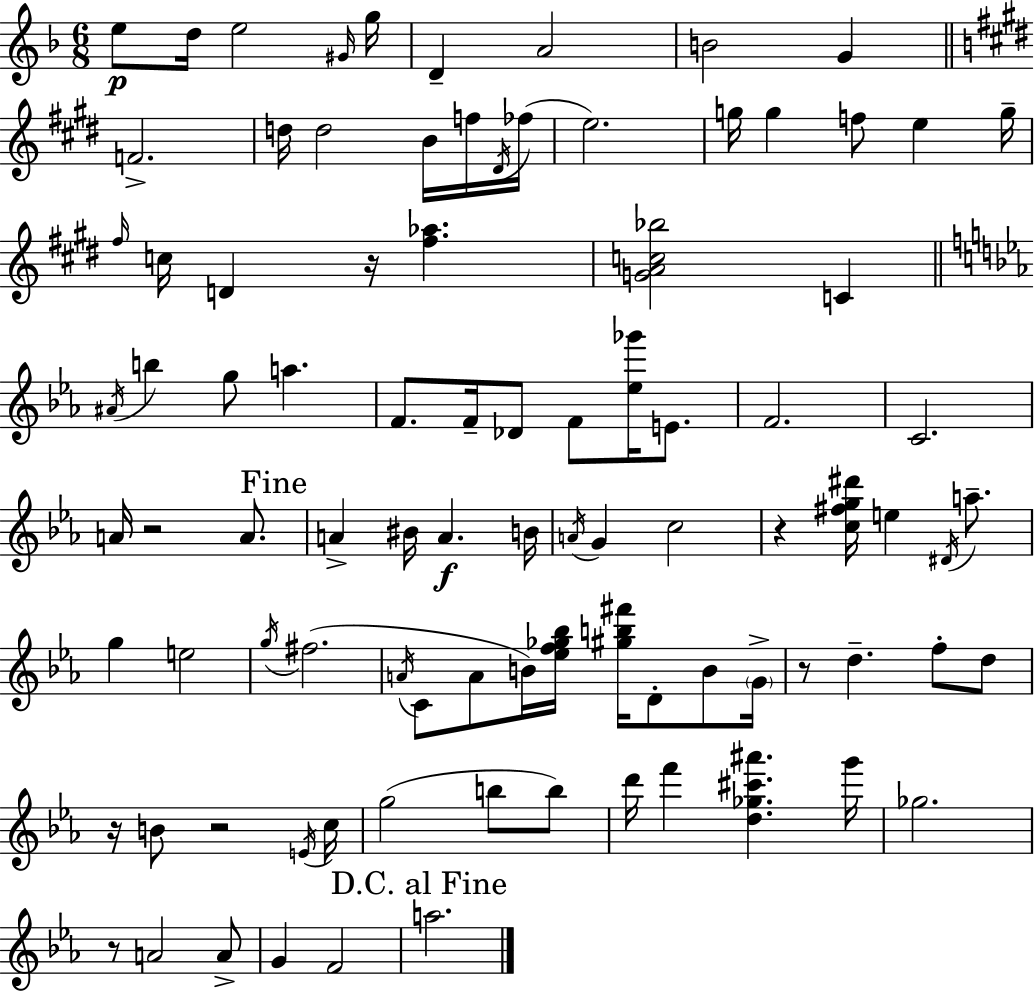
X:1
T:
M:6/8
L:1/8
K:F
!p!e d/2 e4 {^G/2} =g/2 | !tenuto!D2 A4 | =B4 G2 ||
K:E
!accent!=F6 | =d/2 =d4 B/2 =f/2 {/^D/2} (_f/2 | e6) | =g/2 =g2 =f e2 !tenuto!=g/2 |
{f/2} =c/2 =D2 z/2 [f_a]3 | [=GA=c_b]4 =C2 ||
K:Eb
{/^A/2} =b2 g =a3 | F3/2 !tenuto!F/2 _D F [e_g']/2 =E3/2 | F6 | C6 |
=A/2 z4 =A3/2 "^Fine"| !accent!=A2 ^B/2 !f!=A3 =B/2 | {/=A/2} G2 c4 | z2 [c^fg^d']/2 =e2 {/^D/2} !tenuto!=a3/2 |
g2 =e4 | {/g/2} (^f6 | {/=A/2} C =A =B/2) [ef_g_b]/2 [^g=b^f']/2 .D =B !accent!=G/2 | z !tenuto!d3 .f d |
z/2 =B z4 {/=E/2} c/2 | (g4 =b =b) | d'/2 f'2 [d_g^c'^a']3 =g'/2 | _g6 |
z =A4 !accent!=A | G2 F4 | =a6 "^D.C. al Fine"|]